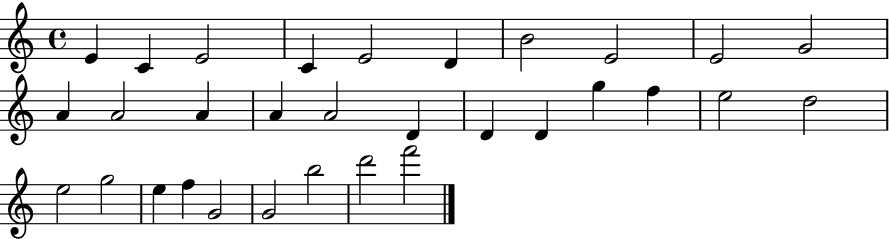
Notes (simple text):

E4/q C4/q E4/h C4/q E4/h D4/q B4/h E4/h E4/h G4/h A4/q A4/h A4/q A4/q A4/h D4/q D4/q D4/q G5/q F5/q E5/h D5/h E5/h G5/h E5/q F5/q G4/h G4/h B5/h D6/h F6/h